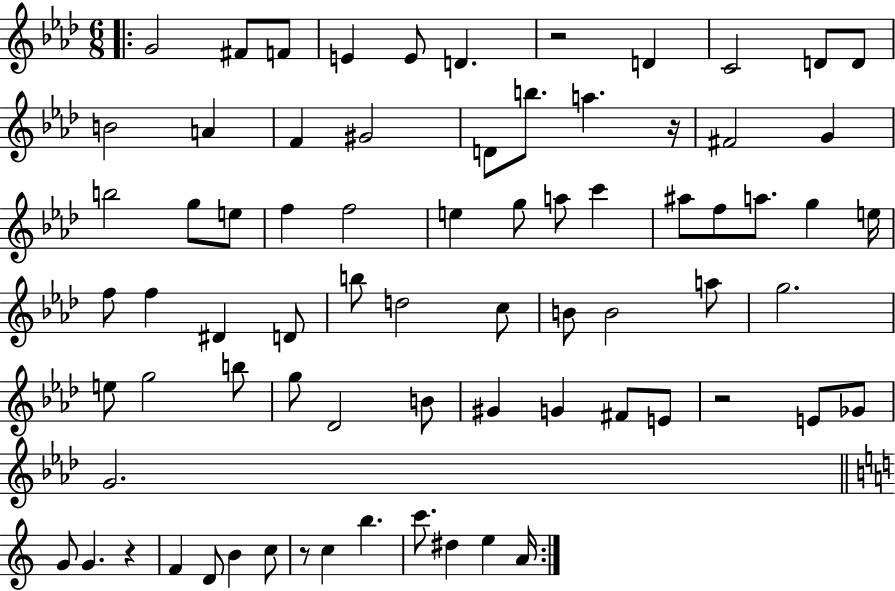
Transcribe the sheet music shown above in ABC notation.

X:1
T:
M:6/8
L:1/8
K:Ab
|: G4 ^F =F | =E2 =E =D3 | z4 =D2 | C4 =D =D |
=B4 =A2 | F2 ^G4 | =D =b3/2 =a3 z/2 | ^F4 G2 |
=b4 g =e | f2 f4 | =e2 g =a c'2 | ^a f =a3/2 g2 =e/2 |
f f2 ^D2 =D | =b =d4 c | =B =B4 =a | g6 |
=e g4 =b | g D4 =B | ^G2 =G2 ^F =E | z4 =E _G |
G6 ||
K:C
G G3 z2 | F2 D B2 c | z c2 b3 | c'3/2 ^d2 e2 A/2 :|